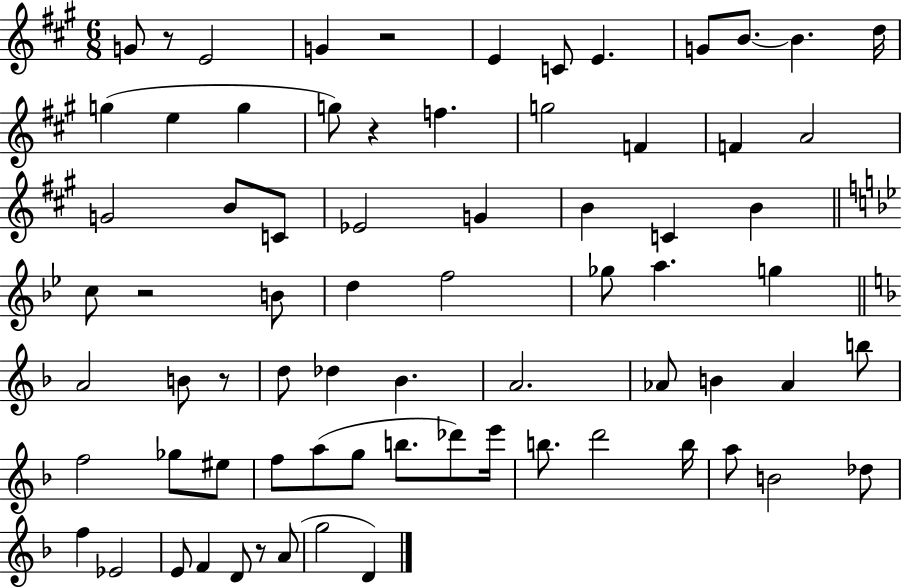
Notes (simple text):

G4/e R/e E4/h G4/q R/h E4/q C4/e E4/q. G4/e B4/e. B4/q. D5/s G5/q E5/q G5/q G5/e R/q F5/q. G5/h F4/q F4/q A4/h G4/h B4/e C4/e Eb4/h G4/q B4/q C4/q B4/q C5/e R/h B4/e D5/q F5/h Gb5/e A5/q. G5/q A4/h B4/e R/e D5/e Db5/q Bb4/q. A4/h. Ab4/e B4/q Ab4/q B5/e F5/h Gb5/e E#5/e F5/e A5/e G5/e B5/e. Db6/e E6/s B5/e. D6/h B5/s A5/e B4/h Db5/e F5/q Eb4/h E4/e F4/q D4/e R/e A4/e G5/h D4/q